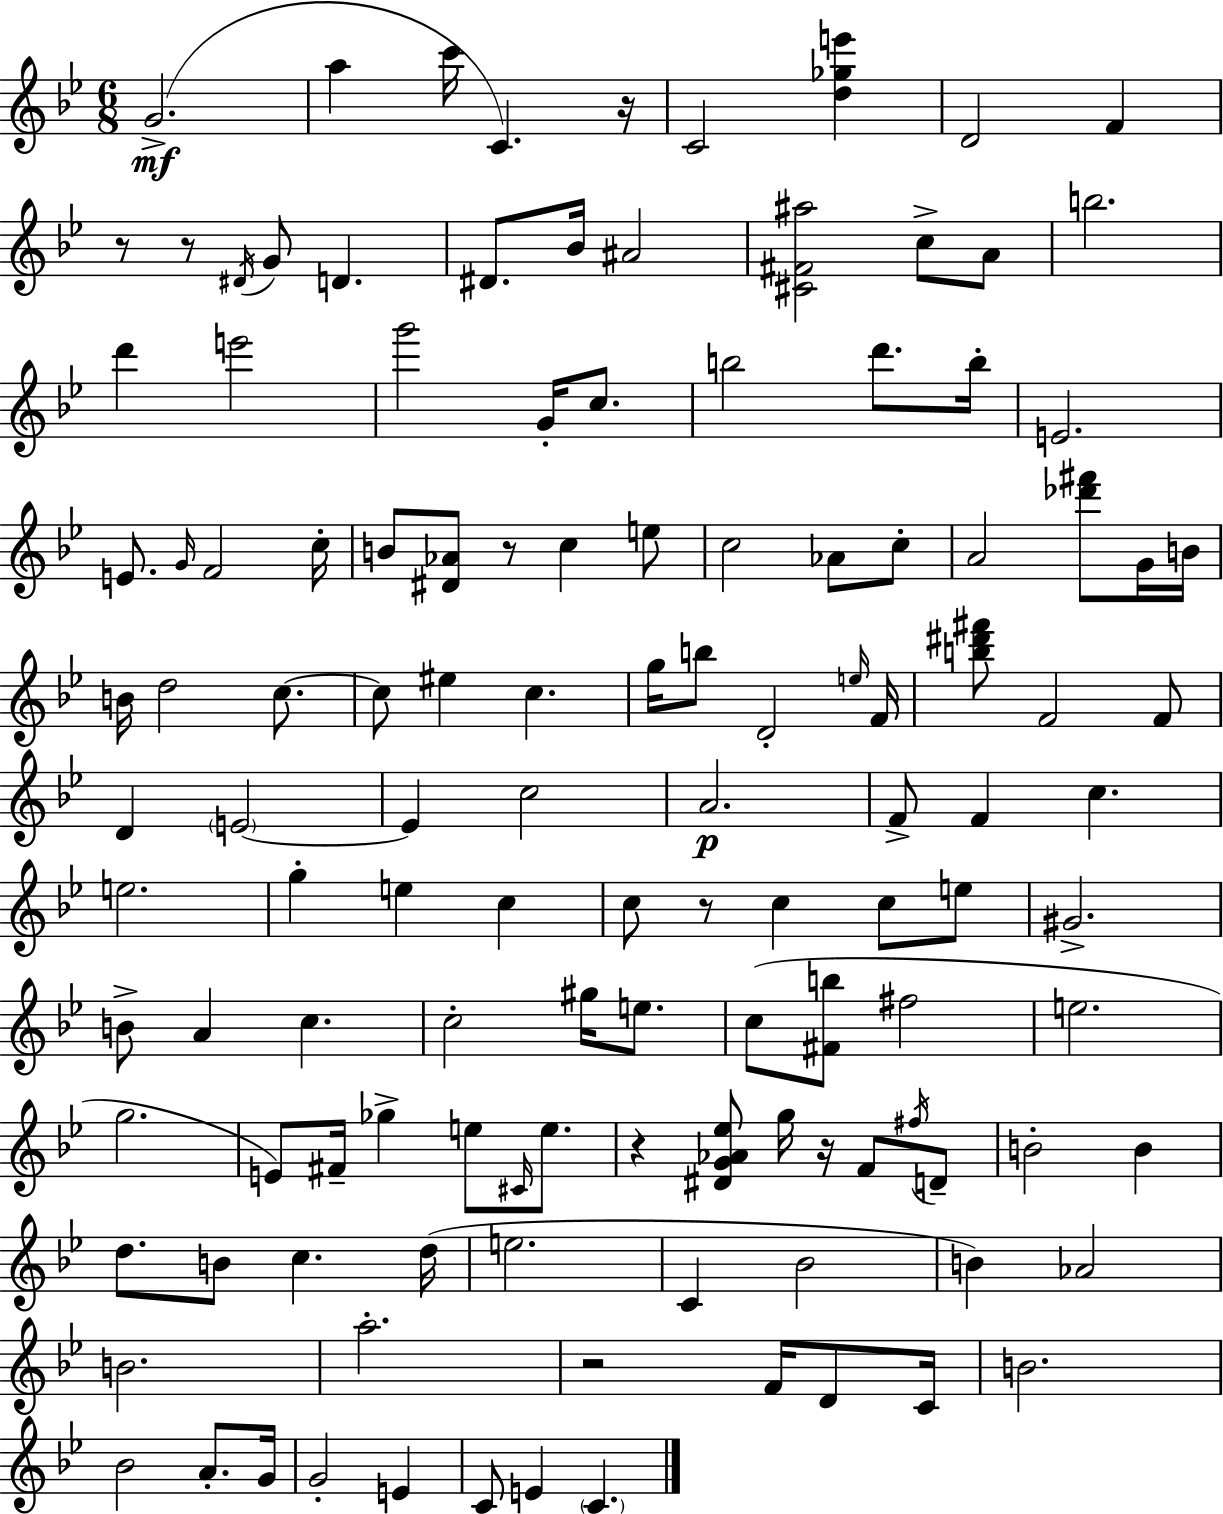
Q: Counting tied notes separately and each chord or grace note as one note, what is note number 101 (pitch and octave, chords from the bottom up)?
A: D5